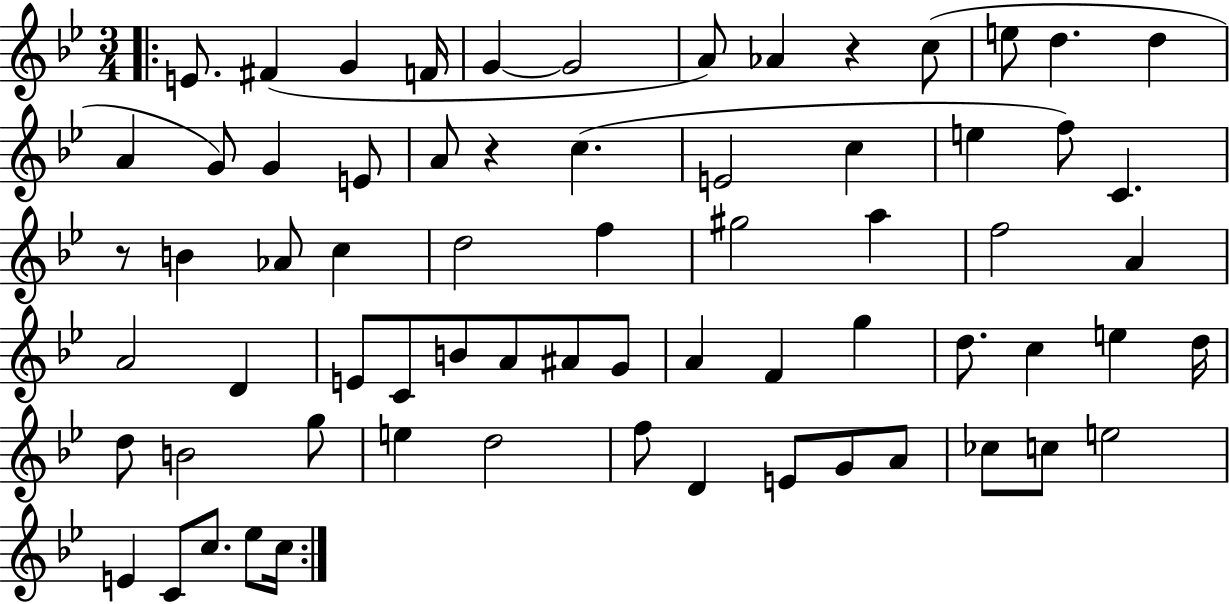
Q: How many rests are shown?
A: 3